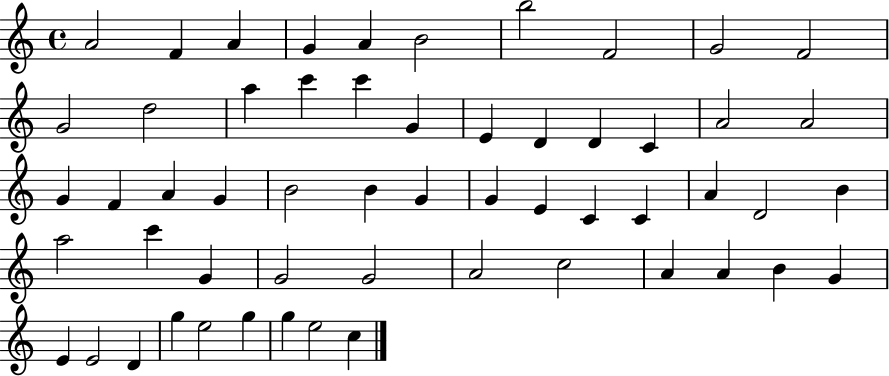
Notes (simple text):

A4/h F4/q A4/q G4/q A4/q B4/h B5/h F4/h G4/h F4/h G4/h D5/h A5/q C6/q C6/q G4/q E4/q D4/q D4/q C4/q A4/h A4/h G4/q F4/q A4/q G4/q B4/h B4/q G4/q G4/q E4/q C4/q C4/q A4/q D4/h B4/q A5/h C6/q G4/q G4/h G4/h A4/h C5/h A4/q A4/q B4/q G4/q E4/q E4/h D4/q G5/q E5/h G5/q G5/q E5/h C5/q